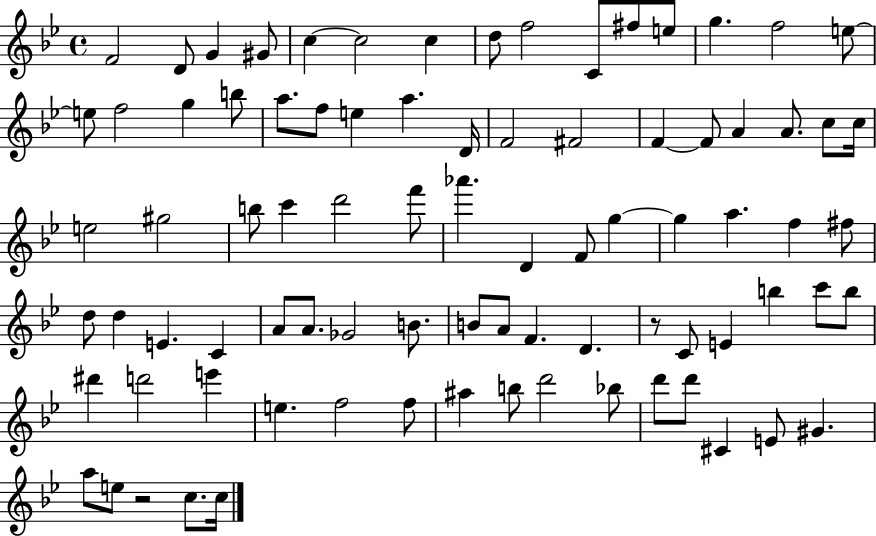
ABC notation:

X:1
T:
M:C
L:1/8
K:Bb
F4 D G2 ^G | c2- c4 c2 | d f4 C ^f =e | g3 f4 =e- |
=e f4 g2 =b | a3/2 f =e2 a3 D/2 | F4 ^F4 | F2- F A2 A3/2 c c/2 |
=e4 ^g4 | =b c'2 d'4 f' | _a'3 D2 F g2- | g2 a3 f2 ^f |
d d2 =E3 C2 | A A3/2 _G4 =B3/2 | =B A F3 D3 | z C =E2 =b2 c' =b |
^d'2 =d'4 =e'2 | =e3 f4 f | ^a2 =b d'4 _b | d' d' ^C2 =E ^G3 |
a =e z4 c3/2 c/2 |]